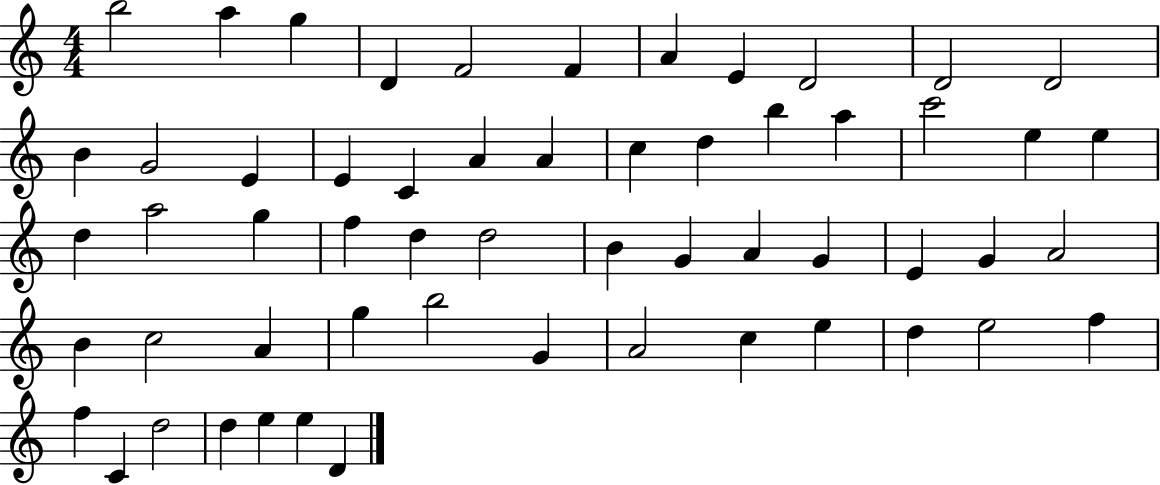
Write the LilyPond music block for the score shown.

{
  \clef treble
  \numericTimeSignature
  \time 4/4
  \key c \major
  b''2 a''4 g''4 | d'4 f'2 f'4 | a'4 e'4 d'2 | d'2 d'2 | \break b'4 g'2 e'4 | e'4 c'4 a'4 a'4 | c''4 d''4 b''4 a''4 | c'''2 e''4 e''4 | \break d''4 a''2 g''4 | f''4 d''4 d''2 | b'4 g'4 a'4 g'4 | e'4 g'4 a'2 | \break b'4 c''2 a'4 | g''4 b''2 g'4 | a'2 c''4 e''4 | d''4 e''2 f''4 | \break f''4 c'4 d''2 | d''4 e''4 e''4 d'4 | \bar "|."
}